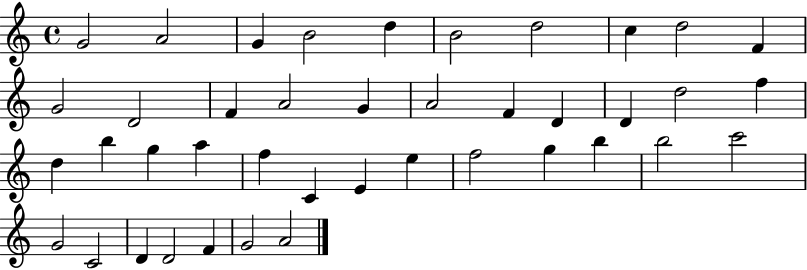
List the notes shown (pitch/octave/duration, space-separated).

G4/h A4/h G4/q B4/h D5/q B4/h D5/h C5/q D5/h F4/q G4/h D4/h F4/q A4/h G4/q A4/h F4/q D4/q D4/q D5/h F5/q D5/q B5/q G5/q A5/q F5/q C4/q E4/q E5/q F5/h G5/q B5/q B5/h C6/h G4/h C4/h D4/q D4/h F4/q G4/h A4/h